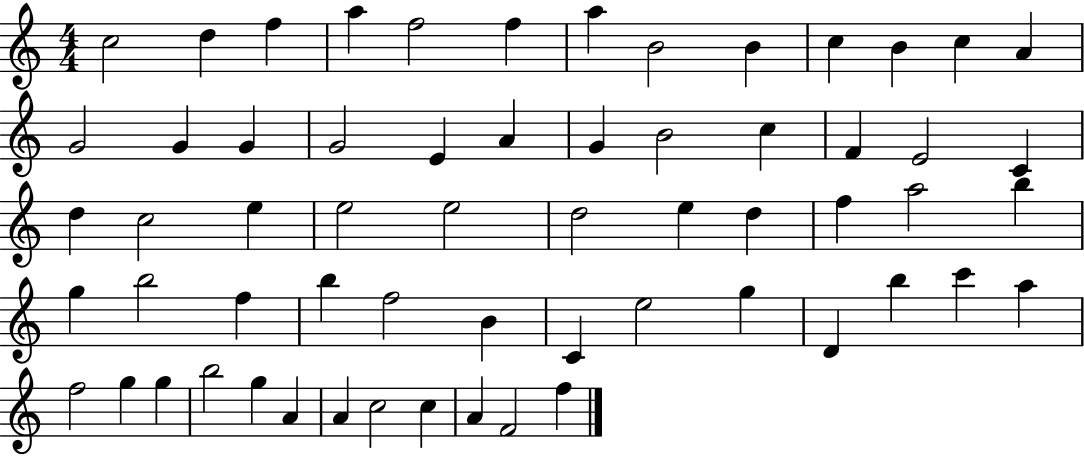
{
  \clef treble
  \numericTimeSignature
  \time 4/4
  \key c \major
  c''2 d''4 f''4 | a''4 f''2 f''4 | a''4 b'2 b'4 | c''4 b'4 c''4 a'4 | \break g'2 g'4 g'4 | g'2 e'4 a'4 | g'4 b'2 c''4 | f'4 e'2 c'4 | \break d''4 c''2 e''4 | e''2 e''2 | d''2 e''4 d''4 | f''4 a''2 b''4 | \break g''4 b''2 f''4 | b''4 f''2 b'4 | c'4 e''2 g''4 | d'4 b''4 c'''4 a''4 | \break f''2 g''4 g''4 | b''2 g''4 a'4 | a'4 c''2 c''4 | a'4 f'2 f''4 | \break \bar "|."
}